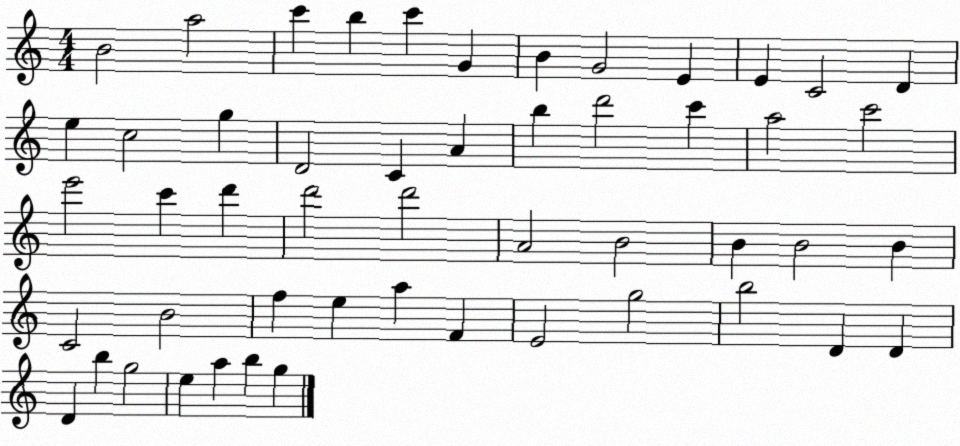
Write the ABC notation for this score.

X:1
T:
M:4/4
L:1/8
K:C
B4 a4 | c'2 b2 c'2 G2 | B2 G4 E2 | E2 C4 D2 |
e2 c4 g2 | D4 C2 A2 | b2 d'4 c'2 | a4 c'4 |
e'4 c'2 d'2 | d'4 d'4 | A4 B4 | B2 B4 B2 |
C4 B4 | f2 e2 a2 F2 | E4 g4 | b4 D2 D2 |
D2 b2 g4 | e2 a2 b2 g2 |]